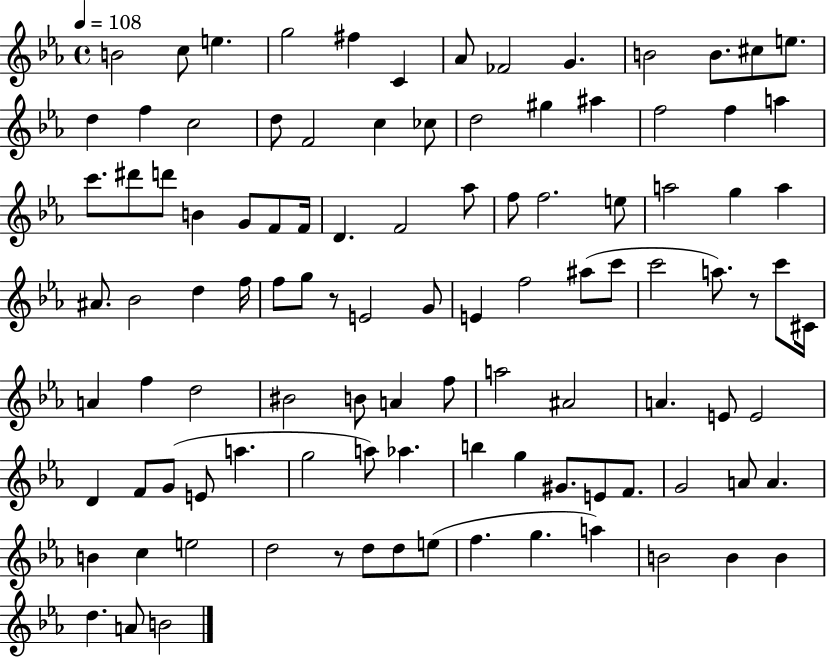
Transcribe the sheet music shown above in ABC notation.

X:1
T:
M:C
L:1/8
Q:1/4=108
K:Eb
=B4 c =e3 | g4 ^f2 C2 | A _F4 G3 | =B4 =B3/2 ^c =e3/2 |
d2 f2 c4 | d F4 c2 _c | d4 ^g2 ^a2 | f4 f2 =a2 |
c'3/2 ^d' =d' =B2 G F F/2 | D3 F4 a | f f6 =e | =a4 g2 =a2 |
^A3/2 B4 d2 f/2 | f g z =E4 G | =E2 f4 (^a c' | c'4 =a3/2) z c' ^C/2 |
=A2 f2 d4 | ^B4 =B =A2 f | =a4 ^A4 | =A3 =E =E4 |
D2 F (G =E =a3 | g4 =a) _a3 | =b2 g2 ^G3/2 =E F3/2 | G4 =A =A3 |
=B2 c2 =e4 | d4 z d d (=e | f3 g3 =a2) | =B4 =B2 =B2 |
d3 =A =B4 |]